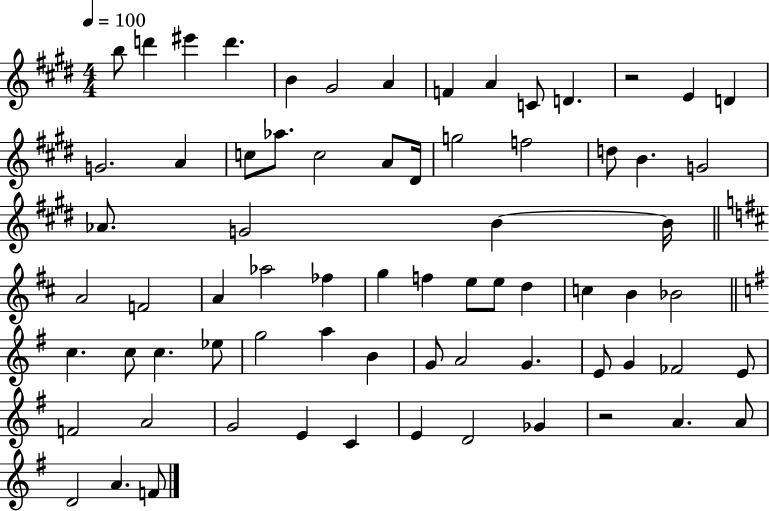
X:1
T:
M:4/4
L:1/8
Q:1/4=100
K:E
b =d'2 ^e'2 =d'3 | B2 G4 A2 | =F2 A2 =C =D3 | z4 E2 =D2 |
=G6 A2 | =c _a3/2 =c4 =A D/2 | =g4 =f4 | =d B3 =G4 |
_A3/2 =G4 B2- B/2 ||
K:Bm
A4 =F4 | A2 _a4 _f2 | g2 =f2 e e d2 | =c2 B2 _B4 ||
K:G
c3 c c3 _e | g4 a2 B2 | G A4 G3 | E G2 _F4 E |
=F4 A4 | G4 E2 C2 | E2 D4 _G2 | z4 A3 A |
D4 A3 =F |]